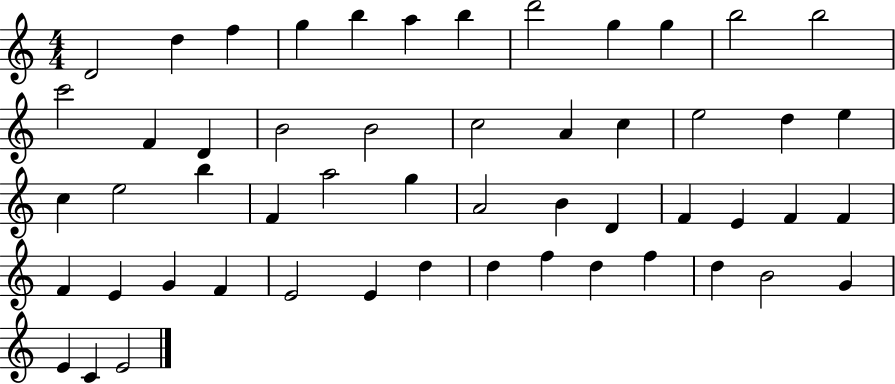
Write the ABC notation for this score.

X:1
T:
M:4/4
L:1/8
K:C
D4 d2 f2 | g2 b2 a2 b2 | d'4 g2 g2 | b4 b4 |
c'4 F2 D2 | B4 B4 | c4 A2 c2 | e4 d2 e2 |
c2 e4 b2 | F2 a4 g2 | A4 B2 D2 | F2 E2 F2 F2 |
F2 E2 G2 F2 | E4 E2 d2 | d2 f2 d2 f2 | d2 B4 G2 |
E2 C2 E4 |]